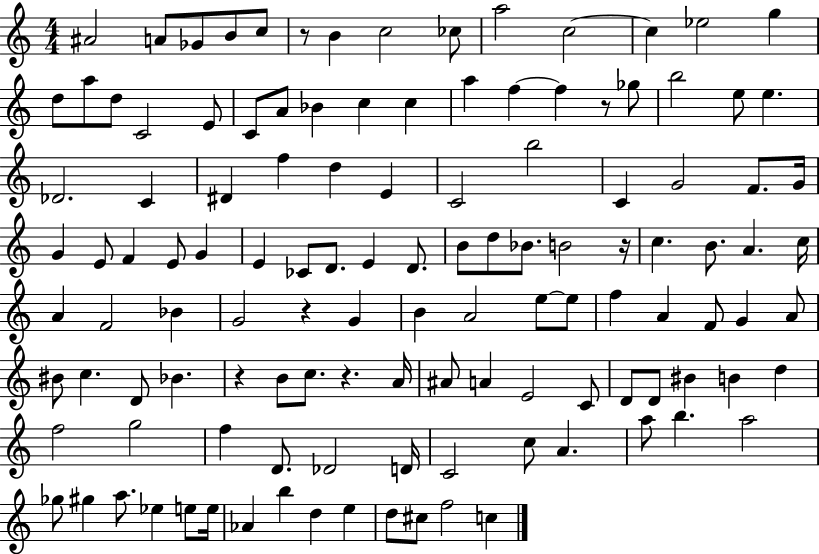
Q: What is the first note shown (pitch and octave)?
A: A#4